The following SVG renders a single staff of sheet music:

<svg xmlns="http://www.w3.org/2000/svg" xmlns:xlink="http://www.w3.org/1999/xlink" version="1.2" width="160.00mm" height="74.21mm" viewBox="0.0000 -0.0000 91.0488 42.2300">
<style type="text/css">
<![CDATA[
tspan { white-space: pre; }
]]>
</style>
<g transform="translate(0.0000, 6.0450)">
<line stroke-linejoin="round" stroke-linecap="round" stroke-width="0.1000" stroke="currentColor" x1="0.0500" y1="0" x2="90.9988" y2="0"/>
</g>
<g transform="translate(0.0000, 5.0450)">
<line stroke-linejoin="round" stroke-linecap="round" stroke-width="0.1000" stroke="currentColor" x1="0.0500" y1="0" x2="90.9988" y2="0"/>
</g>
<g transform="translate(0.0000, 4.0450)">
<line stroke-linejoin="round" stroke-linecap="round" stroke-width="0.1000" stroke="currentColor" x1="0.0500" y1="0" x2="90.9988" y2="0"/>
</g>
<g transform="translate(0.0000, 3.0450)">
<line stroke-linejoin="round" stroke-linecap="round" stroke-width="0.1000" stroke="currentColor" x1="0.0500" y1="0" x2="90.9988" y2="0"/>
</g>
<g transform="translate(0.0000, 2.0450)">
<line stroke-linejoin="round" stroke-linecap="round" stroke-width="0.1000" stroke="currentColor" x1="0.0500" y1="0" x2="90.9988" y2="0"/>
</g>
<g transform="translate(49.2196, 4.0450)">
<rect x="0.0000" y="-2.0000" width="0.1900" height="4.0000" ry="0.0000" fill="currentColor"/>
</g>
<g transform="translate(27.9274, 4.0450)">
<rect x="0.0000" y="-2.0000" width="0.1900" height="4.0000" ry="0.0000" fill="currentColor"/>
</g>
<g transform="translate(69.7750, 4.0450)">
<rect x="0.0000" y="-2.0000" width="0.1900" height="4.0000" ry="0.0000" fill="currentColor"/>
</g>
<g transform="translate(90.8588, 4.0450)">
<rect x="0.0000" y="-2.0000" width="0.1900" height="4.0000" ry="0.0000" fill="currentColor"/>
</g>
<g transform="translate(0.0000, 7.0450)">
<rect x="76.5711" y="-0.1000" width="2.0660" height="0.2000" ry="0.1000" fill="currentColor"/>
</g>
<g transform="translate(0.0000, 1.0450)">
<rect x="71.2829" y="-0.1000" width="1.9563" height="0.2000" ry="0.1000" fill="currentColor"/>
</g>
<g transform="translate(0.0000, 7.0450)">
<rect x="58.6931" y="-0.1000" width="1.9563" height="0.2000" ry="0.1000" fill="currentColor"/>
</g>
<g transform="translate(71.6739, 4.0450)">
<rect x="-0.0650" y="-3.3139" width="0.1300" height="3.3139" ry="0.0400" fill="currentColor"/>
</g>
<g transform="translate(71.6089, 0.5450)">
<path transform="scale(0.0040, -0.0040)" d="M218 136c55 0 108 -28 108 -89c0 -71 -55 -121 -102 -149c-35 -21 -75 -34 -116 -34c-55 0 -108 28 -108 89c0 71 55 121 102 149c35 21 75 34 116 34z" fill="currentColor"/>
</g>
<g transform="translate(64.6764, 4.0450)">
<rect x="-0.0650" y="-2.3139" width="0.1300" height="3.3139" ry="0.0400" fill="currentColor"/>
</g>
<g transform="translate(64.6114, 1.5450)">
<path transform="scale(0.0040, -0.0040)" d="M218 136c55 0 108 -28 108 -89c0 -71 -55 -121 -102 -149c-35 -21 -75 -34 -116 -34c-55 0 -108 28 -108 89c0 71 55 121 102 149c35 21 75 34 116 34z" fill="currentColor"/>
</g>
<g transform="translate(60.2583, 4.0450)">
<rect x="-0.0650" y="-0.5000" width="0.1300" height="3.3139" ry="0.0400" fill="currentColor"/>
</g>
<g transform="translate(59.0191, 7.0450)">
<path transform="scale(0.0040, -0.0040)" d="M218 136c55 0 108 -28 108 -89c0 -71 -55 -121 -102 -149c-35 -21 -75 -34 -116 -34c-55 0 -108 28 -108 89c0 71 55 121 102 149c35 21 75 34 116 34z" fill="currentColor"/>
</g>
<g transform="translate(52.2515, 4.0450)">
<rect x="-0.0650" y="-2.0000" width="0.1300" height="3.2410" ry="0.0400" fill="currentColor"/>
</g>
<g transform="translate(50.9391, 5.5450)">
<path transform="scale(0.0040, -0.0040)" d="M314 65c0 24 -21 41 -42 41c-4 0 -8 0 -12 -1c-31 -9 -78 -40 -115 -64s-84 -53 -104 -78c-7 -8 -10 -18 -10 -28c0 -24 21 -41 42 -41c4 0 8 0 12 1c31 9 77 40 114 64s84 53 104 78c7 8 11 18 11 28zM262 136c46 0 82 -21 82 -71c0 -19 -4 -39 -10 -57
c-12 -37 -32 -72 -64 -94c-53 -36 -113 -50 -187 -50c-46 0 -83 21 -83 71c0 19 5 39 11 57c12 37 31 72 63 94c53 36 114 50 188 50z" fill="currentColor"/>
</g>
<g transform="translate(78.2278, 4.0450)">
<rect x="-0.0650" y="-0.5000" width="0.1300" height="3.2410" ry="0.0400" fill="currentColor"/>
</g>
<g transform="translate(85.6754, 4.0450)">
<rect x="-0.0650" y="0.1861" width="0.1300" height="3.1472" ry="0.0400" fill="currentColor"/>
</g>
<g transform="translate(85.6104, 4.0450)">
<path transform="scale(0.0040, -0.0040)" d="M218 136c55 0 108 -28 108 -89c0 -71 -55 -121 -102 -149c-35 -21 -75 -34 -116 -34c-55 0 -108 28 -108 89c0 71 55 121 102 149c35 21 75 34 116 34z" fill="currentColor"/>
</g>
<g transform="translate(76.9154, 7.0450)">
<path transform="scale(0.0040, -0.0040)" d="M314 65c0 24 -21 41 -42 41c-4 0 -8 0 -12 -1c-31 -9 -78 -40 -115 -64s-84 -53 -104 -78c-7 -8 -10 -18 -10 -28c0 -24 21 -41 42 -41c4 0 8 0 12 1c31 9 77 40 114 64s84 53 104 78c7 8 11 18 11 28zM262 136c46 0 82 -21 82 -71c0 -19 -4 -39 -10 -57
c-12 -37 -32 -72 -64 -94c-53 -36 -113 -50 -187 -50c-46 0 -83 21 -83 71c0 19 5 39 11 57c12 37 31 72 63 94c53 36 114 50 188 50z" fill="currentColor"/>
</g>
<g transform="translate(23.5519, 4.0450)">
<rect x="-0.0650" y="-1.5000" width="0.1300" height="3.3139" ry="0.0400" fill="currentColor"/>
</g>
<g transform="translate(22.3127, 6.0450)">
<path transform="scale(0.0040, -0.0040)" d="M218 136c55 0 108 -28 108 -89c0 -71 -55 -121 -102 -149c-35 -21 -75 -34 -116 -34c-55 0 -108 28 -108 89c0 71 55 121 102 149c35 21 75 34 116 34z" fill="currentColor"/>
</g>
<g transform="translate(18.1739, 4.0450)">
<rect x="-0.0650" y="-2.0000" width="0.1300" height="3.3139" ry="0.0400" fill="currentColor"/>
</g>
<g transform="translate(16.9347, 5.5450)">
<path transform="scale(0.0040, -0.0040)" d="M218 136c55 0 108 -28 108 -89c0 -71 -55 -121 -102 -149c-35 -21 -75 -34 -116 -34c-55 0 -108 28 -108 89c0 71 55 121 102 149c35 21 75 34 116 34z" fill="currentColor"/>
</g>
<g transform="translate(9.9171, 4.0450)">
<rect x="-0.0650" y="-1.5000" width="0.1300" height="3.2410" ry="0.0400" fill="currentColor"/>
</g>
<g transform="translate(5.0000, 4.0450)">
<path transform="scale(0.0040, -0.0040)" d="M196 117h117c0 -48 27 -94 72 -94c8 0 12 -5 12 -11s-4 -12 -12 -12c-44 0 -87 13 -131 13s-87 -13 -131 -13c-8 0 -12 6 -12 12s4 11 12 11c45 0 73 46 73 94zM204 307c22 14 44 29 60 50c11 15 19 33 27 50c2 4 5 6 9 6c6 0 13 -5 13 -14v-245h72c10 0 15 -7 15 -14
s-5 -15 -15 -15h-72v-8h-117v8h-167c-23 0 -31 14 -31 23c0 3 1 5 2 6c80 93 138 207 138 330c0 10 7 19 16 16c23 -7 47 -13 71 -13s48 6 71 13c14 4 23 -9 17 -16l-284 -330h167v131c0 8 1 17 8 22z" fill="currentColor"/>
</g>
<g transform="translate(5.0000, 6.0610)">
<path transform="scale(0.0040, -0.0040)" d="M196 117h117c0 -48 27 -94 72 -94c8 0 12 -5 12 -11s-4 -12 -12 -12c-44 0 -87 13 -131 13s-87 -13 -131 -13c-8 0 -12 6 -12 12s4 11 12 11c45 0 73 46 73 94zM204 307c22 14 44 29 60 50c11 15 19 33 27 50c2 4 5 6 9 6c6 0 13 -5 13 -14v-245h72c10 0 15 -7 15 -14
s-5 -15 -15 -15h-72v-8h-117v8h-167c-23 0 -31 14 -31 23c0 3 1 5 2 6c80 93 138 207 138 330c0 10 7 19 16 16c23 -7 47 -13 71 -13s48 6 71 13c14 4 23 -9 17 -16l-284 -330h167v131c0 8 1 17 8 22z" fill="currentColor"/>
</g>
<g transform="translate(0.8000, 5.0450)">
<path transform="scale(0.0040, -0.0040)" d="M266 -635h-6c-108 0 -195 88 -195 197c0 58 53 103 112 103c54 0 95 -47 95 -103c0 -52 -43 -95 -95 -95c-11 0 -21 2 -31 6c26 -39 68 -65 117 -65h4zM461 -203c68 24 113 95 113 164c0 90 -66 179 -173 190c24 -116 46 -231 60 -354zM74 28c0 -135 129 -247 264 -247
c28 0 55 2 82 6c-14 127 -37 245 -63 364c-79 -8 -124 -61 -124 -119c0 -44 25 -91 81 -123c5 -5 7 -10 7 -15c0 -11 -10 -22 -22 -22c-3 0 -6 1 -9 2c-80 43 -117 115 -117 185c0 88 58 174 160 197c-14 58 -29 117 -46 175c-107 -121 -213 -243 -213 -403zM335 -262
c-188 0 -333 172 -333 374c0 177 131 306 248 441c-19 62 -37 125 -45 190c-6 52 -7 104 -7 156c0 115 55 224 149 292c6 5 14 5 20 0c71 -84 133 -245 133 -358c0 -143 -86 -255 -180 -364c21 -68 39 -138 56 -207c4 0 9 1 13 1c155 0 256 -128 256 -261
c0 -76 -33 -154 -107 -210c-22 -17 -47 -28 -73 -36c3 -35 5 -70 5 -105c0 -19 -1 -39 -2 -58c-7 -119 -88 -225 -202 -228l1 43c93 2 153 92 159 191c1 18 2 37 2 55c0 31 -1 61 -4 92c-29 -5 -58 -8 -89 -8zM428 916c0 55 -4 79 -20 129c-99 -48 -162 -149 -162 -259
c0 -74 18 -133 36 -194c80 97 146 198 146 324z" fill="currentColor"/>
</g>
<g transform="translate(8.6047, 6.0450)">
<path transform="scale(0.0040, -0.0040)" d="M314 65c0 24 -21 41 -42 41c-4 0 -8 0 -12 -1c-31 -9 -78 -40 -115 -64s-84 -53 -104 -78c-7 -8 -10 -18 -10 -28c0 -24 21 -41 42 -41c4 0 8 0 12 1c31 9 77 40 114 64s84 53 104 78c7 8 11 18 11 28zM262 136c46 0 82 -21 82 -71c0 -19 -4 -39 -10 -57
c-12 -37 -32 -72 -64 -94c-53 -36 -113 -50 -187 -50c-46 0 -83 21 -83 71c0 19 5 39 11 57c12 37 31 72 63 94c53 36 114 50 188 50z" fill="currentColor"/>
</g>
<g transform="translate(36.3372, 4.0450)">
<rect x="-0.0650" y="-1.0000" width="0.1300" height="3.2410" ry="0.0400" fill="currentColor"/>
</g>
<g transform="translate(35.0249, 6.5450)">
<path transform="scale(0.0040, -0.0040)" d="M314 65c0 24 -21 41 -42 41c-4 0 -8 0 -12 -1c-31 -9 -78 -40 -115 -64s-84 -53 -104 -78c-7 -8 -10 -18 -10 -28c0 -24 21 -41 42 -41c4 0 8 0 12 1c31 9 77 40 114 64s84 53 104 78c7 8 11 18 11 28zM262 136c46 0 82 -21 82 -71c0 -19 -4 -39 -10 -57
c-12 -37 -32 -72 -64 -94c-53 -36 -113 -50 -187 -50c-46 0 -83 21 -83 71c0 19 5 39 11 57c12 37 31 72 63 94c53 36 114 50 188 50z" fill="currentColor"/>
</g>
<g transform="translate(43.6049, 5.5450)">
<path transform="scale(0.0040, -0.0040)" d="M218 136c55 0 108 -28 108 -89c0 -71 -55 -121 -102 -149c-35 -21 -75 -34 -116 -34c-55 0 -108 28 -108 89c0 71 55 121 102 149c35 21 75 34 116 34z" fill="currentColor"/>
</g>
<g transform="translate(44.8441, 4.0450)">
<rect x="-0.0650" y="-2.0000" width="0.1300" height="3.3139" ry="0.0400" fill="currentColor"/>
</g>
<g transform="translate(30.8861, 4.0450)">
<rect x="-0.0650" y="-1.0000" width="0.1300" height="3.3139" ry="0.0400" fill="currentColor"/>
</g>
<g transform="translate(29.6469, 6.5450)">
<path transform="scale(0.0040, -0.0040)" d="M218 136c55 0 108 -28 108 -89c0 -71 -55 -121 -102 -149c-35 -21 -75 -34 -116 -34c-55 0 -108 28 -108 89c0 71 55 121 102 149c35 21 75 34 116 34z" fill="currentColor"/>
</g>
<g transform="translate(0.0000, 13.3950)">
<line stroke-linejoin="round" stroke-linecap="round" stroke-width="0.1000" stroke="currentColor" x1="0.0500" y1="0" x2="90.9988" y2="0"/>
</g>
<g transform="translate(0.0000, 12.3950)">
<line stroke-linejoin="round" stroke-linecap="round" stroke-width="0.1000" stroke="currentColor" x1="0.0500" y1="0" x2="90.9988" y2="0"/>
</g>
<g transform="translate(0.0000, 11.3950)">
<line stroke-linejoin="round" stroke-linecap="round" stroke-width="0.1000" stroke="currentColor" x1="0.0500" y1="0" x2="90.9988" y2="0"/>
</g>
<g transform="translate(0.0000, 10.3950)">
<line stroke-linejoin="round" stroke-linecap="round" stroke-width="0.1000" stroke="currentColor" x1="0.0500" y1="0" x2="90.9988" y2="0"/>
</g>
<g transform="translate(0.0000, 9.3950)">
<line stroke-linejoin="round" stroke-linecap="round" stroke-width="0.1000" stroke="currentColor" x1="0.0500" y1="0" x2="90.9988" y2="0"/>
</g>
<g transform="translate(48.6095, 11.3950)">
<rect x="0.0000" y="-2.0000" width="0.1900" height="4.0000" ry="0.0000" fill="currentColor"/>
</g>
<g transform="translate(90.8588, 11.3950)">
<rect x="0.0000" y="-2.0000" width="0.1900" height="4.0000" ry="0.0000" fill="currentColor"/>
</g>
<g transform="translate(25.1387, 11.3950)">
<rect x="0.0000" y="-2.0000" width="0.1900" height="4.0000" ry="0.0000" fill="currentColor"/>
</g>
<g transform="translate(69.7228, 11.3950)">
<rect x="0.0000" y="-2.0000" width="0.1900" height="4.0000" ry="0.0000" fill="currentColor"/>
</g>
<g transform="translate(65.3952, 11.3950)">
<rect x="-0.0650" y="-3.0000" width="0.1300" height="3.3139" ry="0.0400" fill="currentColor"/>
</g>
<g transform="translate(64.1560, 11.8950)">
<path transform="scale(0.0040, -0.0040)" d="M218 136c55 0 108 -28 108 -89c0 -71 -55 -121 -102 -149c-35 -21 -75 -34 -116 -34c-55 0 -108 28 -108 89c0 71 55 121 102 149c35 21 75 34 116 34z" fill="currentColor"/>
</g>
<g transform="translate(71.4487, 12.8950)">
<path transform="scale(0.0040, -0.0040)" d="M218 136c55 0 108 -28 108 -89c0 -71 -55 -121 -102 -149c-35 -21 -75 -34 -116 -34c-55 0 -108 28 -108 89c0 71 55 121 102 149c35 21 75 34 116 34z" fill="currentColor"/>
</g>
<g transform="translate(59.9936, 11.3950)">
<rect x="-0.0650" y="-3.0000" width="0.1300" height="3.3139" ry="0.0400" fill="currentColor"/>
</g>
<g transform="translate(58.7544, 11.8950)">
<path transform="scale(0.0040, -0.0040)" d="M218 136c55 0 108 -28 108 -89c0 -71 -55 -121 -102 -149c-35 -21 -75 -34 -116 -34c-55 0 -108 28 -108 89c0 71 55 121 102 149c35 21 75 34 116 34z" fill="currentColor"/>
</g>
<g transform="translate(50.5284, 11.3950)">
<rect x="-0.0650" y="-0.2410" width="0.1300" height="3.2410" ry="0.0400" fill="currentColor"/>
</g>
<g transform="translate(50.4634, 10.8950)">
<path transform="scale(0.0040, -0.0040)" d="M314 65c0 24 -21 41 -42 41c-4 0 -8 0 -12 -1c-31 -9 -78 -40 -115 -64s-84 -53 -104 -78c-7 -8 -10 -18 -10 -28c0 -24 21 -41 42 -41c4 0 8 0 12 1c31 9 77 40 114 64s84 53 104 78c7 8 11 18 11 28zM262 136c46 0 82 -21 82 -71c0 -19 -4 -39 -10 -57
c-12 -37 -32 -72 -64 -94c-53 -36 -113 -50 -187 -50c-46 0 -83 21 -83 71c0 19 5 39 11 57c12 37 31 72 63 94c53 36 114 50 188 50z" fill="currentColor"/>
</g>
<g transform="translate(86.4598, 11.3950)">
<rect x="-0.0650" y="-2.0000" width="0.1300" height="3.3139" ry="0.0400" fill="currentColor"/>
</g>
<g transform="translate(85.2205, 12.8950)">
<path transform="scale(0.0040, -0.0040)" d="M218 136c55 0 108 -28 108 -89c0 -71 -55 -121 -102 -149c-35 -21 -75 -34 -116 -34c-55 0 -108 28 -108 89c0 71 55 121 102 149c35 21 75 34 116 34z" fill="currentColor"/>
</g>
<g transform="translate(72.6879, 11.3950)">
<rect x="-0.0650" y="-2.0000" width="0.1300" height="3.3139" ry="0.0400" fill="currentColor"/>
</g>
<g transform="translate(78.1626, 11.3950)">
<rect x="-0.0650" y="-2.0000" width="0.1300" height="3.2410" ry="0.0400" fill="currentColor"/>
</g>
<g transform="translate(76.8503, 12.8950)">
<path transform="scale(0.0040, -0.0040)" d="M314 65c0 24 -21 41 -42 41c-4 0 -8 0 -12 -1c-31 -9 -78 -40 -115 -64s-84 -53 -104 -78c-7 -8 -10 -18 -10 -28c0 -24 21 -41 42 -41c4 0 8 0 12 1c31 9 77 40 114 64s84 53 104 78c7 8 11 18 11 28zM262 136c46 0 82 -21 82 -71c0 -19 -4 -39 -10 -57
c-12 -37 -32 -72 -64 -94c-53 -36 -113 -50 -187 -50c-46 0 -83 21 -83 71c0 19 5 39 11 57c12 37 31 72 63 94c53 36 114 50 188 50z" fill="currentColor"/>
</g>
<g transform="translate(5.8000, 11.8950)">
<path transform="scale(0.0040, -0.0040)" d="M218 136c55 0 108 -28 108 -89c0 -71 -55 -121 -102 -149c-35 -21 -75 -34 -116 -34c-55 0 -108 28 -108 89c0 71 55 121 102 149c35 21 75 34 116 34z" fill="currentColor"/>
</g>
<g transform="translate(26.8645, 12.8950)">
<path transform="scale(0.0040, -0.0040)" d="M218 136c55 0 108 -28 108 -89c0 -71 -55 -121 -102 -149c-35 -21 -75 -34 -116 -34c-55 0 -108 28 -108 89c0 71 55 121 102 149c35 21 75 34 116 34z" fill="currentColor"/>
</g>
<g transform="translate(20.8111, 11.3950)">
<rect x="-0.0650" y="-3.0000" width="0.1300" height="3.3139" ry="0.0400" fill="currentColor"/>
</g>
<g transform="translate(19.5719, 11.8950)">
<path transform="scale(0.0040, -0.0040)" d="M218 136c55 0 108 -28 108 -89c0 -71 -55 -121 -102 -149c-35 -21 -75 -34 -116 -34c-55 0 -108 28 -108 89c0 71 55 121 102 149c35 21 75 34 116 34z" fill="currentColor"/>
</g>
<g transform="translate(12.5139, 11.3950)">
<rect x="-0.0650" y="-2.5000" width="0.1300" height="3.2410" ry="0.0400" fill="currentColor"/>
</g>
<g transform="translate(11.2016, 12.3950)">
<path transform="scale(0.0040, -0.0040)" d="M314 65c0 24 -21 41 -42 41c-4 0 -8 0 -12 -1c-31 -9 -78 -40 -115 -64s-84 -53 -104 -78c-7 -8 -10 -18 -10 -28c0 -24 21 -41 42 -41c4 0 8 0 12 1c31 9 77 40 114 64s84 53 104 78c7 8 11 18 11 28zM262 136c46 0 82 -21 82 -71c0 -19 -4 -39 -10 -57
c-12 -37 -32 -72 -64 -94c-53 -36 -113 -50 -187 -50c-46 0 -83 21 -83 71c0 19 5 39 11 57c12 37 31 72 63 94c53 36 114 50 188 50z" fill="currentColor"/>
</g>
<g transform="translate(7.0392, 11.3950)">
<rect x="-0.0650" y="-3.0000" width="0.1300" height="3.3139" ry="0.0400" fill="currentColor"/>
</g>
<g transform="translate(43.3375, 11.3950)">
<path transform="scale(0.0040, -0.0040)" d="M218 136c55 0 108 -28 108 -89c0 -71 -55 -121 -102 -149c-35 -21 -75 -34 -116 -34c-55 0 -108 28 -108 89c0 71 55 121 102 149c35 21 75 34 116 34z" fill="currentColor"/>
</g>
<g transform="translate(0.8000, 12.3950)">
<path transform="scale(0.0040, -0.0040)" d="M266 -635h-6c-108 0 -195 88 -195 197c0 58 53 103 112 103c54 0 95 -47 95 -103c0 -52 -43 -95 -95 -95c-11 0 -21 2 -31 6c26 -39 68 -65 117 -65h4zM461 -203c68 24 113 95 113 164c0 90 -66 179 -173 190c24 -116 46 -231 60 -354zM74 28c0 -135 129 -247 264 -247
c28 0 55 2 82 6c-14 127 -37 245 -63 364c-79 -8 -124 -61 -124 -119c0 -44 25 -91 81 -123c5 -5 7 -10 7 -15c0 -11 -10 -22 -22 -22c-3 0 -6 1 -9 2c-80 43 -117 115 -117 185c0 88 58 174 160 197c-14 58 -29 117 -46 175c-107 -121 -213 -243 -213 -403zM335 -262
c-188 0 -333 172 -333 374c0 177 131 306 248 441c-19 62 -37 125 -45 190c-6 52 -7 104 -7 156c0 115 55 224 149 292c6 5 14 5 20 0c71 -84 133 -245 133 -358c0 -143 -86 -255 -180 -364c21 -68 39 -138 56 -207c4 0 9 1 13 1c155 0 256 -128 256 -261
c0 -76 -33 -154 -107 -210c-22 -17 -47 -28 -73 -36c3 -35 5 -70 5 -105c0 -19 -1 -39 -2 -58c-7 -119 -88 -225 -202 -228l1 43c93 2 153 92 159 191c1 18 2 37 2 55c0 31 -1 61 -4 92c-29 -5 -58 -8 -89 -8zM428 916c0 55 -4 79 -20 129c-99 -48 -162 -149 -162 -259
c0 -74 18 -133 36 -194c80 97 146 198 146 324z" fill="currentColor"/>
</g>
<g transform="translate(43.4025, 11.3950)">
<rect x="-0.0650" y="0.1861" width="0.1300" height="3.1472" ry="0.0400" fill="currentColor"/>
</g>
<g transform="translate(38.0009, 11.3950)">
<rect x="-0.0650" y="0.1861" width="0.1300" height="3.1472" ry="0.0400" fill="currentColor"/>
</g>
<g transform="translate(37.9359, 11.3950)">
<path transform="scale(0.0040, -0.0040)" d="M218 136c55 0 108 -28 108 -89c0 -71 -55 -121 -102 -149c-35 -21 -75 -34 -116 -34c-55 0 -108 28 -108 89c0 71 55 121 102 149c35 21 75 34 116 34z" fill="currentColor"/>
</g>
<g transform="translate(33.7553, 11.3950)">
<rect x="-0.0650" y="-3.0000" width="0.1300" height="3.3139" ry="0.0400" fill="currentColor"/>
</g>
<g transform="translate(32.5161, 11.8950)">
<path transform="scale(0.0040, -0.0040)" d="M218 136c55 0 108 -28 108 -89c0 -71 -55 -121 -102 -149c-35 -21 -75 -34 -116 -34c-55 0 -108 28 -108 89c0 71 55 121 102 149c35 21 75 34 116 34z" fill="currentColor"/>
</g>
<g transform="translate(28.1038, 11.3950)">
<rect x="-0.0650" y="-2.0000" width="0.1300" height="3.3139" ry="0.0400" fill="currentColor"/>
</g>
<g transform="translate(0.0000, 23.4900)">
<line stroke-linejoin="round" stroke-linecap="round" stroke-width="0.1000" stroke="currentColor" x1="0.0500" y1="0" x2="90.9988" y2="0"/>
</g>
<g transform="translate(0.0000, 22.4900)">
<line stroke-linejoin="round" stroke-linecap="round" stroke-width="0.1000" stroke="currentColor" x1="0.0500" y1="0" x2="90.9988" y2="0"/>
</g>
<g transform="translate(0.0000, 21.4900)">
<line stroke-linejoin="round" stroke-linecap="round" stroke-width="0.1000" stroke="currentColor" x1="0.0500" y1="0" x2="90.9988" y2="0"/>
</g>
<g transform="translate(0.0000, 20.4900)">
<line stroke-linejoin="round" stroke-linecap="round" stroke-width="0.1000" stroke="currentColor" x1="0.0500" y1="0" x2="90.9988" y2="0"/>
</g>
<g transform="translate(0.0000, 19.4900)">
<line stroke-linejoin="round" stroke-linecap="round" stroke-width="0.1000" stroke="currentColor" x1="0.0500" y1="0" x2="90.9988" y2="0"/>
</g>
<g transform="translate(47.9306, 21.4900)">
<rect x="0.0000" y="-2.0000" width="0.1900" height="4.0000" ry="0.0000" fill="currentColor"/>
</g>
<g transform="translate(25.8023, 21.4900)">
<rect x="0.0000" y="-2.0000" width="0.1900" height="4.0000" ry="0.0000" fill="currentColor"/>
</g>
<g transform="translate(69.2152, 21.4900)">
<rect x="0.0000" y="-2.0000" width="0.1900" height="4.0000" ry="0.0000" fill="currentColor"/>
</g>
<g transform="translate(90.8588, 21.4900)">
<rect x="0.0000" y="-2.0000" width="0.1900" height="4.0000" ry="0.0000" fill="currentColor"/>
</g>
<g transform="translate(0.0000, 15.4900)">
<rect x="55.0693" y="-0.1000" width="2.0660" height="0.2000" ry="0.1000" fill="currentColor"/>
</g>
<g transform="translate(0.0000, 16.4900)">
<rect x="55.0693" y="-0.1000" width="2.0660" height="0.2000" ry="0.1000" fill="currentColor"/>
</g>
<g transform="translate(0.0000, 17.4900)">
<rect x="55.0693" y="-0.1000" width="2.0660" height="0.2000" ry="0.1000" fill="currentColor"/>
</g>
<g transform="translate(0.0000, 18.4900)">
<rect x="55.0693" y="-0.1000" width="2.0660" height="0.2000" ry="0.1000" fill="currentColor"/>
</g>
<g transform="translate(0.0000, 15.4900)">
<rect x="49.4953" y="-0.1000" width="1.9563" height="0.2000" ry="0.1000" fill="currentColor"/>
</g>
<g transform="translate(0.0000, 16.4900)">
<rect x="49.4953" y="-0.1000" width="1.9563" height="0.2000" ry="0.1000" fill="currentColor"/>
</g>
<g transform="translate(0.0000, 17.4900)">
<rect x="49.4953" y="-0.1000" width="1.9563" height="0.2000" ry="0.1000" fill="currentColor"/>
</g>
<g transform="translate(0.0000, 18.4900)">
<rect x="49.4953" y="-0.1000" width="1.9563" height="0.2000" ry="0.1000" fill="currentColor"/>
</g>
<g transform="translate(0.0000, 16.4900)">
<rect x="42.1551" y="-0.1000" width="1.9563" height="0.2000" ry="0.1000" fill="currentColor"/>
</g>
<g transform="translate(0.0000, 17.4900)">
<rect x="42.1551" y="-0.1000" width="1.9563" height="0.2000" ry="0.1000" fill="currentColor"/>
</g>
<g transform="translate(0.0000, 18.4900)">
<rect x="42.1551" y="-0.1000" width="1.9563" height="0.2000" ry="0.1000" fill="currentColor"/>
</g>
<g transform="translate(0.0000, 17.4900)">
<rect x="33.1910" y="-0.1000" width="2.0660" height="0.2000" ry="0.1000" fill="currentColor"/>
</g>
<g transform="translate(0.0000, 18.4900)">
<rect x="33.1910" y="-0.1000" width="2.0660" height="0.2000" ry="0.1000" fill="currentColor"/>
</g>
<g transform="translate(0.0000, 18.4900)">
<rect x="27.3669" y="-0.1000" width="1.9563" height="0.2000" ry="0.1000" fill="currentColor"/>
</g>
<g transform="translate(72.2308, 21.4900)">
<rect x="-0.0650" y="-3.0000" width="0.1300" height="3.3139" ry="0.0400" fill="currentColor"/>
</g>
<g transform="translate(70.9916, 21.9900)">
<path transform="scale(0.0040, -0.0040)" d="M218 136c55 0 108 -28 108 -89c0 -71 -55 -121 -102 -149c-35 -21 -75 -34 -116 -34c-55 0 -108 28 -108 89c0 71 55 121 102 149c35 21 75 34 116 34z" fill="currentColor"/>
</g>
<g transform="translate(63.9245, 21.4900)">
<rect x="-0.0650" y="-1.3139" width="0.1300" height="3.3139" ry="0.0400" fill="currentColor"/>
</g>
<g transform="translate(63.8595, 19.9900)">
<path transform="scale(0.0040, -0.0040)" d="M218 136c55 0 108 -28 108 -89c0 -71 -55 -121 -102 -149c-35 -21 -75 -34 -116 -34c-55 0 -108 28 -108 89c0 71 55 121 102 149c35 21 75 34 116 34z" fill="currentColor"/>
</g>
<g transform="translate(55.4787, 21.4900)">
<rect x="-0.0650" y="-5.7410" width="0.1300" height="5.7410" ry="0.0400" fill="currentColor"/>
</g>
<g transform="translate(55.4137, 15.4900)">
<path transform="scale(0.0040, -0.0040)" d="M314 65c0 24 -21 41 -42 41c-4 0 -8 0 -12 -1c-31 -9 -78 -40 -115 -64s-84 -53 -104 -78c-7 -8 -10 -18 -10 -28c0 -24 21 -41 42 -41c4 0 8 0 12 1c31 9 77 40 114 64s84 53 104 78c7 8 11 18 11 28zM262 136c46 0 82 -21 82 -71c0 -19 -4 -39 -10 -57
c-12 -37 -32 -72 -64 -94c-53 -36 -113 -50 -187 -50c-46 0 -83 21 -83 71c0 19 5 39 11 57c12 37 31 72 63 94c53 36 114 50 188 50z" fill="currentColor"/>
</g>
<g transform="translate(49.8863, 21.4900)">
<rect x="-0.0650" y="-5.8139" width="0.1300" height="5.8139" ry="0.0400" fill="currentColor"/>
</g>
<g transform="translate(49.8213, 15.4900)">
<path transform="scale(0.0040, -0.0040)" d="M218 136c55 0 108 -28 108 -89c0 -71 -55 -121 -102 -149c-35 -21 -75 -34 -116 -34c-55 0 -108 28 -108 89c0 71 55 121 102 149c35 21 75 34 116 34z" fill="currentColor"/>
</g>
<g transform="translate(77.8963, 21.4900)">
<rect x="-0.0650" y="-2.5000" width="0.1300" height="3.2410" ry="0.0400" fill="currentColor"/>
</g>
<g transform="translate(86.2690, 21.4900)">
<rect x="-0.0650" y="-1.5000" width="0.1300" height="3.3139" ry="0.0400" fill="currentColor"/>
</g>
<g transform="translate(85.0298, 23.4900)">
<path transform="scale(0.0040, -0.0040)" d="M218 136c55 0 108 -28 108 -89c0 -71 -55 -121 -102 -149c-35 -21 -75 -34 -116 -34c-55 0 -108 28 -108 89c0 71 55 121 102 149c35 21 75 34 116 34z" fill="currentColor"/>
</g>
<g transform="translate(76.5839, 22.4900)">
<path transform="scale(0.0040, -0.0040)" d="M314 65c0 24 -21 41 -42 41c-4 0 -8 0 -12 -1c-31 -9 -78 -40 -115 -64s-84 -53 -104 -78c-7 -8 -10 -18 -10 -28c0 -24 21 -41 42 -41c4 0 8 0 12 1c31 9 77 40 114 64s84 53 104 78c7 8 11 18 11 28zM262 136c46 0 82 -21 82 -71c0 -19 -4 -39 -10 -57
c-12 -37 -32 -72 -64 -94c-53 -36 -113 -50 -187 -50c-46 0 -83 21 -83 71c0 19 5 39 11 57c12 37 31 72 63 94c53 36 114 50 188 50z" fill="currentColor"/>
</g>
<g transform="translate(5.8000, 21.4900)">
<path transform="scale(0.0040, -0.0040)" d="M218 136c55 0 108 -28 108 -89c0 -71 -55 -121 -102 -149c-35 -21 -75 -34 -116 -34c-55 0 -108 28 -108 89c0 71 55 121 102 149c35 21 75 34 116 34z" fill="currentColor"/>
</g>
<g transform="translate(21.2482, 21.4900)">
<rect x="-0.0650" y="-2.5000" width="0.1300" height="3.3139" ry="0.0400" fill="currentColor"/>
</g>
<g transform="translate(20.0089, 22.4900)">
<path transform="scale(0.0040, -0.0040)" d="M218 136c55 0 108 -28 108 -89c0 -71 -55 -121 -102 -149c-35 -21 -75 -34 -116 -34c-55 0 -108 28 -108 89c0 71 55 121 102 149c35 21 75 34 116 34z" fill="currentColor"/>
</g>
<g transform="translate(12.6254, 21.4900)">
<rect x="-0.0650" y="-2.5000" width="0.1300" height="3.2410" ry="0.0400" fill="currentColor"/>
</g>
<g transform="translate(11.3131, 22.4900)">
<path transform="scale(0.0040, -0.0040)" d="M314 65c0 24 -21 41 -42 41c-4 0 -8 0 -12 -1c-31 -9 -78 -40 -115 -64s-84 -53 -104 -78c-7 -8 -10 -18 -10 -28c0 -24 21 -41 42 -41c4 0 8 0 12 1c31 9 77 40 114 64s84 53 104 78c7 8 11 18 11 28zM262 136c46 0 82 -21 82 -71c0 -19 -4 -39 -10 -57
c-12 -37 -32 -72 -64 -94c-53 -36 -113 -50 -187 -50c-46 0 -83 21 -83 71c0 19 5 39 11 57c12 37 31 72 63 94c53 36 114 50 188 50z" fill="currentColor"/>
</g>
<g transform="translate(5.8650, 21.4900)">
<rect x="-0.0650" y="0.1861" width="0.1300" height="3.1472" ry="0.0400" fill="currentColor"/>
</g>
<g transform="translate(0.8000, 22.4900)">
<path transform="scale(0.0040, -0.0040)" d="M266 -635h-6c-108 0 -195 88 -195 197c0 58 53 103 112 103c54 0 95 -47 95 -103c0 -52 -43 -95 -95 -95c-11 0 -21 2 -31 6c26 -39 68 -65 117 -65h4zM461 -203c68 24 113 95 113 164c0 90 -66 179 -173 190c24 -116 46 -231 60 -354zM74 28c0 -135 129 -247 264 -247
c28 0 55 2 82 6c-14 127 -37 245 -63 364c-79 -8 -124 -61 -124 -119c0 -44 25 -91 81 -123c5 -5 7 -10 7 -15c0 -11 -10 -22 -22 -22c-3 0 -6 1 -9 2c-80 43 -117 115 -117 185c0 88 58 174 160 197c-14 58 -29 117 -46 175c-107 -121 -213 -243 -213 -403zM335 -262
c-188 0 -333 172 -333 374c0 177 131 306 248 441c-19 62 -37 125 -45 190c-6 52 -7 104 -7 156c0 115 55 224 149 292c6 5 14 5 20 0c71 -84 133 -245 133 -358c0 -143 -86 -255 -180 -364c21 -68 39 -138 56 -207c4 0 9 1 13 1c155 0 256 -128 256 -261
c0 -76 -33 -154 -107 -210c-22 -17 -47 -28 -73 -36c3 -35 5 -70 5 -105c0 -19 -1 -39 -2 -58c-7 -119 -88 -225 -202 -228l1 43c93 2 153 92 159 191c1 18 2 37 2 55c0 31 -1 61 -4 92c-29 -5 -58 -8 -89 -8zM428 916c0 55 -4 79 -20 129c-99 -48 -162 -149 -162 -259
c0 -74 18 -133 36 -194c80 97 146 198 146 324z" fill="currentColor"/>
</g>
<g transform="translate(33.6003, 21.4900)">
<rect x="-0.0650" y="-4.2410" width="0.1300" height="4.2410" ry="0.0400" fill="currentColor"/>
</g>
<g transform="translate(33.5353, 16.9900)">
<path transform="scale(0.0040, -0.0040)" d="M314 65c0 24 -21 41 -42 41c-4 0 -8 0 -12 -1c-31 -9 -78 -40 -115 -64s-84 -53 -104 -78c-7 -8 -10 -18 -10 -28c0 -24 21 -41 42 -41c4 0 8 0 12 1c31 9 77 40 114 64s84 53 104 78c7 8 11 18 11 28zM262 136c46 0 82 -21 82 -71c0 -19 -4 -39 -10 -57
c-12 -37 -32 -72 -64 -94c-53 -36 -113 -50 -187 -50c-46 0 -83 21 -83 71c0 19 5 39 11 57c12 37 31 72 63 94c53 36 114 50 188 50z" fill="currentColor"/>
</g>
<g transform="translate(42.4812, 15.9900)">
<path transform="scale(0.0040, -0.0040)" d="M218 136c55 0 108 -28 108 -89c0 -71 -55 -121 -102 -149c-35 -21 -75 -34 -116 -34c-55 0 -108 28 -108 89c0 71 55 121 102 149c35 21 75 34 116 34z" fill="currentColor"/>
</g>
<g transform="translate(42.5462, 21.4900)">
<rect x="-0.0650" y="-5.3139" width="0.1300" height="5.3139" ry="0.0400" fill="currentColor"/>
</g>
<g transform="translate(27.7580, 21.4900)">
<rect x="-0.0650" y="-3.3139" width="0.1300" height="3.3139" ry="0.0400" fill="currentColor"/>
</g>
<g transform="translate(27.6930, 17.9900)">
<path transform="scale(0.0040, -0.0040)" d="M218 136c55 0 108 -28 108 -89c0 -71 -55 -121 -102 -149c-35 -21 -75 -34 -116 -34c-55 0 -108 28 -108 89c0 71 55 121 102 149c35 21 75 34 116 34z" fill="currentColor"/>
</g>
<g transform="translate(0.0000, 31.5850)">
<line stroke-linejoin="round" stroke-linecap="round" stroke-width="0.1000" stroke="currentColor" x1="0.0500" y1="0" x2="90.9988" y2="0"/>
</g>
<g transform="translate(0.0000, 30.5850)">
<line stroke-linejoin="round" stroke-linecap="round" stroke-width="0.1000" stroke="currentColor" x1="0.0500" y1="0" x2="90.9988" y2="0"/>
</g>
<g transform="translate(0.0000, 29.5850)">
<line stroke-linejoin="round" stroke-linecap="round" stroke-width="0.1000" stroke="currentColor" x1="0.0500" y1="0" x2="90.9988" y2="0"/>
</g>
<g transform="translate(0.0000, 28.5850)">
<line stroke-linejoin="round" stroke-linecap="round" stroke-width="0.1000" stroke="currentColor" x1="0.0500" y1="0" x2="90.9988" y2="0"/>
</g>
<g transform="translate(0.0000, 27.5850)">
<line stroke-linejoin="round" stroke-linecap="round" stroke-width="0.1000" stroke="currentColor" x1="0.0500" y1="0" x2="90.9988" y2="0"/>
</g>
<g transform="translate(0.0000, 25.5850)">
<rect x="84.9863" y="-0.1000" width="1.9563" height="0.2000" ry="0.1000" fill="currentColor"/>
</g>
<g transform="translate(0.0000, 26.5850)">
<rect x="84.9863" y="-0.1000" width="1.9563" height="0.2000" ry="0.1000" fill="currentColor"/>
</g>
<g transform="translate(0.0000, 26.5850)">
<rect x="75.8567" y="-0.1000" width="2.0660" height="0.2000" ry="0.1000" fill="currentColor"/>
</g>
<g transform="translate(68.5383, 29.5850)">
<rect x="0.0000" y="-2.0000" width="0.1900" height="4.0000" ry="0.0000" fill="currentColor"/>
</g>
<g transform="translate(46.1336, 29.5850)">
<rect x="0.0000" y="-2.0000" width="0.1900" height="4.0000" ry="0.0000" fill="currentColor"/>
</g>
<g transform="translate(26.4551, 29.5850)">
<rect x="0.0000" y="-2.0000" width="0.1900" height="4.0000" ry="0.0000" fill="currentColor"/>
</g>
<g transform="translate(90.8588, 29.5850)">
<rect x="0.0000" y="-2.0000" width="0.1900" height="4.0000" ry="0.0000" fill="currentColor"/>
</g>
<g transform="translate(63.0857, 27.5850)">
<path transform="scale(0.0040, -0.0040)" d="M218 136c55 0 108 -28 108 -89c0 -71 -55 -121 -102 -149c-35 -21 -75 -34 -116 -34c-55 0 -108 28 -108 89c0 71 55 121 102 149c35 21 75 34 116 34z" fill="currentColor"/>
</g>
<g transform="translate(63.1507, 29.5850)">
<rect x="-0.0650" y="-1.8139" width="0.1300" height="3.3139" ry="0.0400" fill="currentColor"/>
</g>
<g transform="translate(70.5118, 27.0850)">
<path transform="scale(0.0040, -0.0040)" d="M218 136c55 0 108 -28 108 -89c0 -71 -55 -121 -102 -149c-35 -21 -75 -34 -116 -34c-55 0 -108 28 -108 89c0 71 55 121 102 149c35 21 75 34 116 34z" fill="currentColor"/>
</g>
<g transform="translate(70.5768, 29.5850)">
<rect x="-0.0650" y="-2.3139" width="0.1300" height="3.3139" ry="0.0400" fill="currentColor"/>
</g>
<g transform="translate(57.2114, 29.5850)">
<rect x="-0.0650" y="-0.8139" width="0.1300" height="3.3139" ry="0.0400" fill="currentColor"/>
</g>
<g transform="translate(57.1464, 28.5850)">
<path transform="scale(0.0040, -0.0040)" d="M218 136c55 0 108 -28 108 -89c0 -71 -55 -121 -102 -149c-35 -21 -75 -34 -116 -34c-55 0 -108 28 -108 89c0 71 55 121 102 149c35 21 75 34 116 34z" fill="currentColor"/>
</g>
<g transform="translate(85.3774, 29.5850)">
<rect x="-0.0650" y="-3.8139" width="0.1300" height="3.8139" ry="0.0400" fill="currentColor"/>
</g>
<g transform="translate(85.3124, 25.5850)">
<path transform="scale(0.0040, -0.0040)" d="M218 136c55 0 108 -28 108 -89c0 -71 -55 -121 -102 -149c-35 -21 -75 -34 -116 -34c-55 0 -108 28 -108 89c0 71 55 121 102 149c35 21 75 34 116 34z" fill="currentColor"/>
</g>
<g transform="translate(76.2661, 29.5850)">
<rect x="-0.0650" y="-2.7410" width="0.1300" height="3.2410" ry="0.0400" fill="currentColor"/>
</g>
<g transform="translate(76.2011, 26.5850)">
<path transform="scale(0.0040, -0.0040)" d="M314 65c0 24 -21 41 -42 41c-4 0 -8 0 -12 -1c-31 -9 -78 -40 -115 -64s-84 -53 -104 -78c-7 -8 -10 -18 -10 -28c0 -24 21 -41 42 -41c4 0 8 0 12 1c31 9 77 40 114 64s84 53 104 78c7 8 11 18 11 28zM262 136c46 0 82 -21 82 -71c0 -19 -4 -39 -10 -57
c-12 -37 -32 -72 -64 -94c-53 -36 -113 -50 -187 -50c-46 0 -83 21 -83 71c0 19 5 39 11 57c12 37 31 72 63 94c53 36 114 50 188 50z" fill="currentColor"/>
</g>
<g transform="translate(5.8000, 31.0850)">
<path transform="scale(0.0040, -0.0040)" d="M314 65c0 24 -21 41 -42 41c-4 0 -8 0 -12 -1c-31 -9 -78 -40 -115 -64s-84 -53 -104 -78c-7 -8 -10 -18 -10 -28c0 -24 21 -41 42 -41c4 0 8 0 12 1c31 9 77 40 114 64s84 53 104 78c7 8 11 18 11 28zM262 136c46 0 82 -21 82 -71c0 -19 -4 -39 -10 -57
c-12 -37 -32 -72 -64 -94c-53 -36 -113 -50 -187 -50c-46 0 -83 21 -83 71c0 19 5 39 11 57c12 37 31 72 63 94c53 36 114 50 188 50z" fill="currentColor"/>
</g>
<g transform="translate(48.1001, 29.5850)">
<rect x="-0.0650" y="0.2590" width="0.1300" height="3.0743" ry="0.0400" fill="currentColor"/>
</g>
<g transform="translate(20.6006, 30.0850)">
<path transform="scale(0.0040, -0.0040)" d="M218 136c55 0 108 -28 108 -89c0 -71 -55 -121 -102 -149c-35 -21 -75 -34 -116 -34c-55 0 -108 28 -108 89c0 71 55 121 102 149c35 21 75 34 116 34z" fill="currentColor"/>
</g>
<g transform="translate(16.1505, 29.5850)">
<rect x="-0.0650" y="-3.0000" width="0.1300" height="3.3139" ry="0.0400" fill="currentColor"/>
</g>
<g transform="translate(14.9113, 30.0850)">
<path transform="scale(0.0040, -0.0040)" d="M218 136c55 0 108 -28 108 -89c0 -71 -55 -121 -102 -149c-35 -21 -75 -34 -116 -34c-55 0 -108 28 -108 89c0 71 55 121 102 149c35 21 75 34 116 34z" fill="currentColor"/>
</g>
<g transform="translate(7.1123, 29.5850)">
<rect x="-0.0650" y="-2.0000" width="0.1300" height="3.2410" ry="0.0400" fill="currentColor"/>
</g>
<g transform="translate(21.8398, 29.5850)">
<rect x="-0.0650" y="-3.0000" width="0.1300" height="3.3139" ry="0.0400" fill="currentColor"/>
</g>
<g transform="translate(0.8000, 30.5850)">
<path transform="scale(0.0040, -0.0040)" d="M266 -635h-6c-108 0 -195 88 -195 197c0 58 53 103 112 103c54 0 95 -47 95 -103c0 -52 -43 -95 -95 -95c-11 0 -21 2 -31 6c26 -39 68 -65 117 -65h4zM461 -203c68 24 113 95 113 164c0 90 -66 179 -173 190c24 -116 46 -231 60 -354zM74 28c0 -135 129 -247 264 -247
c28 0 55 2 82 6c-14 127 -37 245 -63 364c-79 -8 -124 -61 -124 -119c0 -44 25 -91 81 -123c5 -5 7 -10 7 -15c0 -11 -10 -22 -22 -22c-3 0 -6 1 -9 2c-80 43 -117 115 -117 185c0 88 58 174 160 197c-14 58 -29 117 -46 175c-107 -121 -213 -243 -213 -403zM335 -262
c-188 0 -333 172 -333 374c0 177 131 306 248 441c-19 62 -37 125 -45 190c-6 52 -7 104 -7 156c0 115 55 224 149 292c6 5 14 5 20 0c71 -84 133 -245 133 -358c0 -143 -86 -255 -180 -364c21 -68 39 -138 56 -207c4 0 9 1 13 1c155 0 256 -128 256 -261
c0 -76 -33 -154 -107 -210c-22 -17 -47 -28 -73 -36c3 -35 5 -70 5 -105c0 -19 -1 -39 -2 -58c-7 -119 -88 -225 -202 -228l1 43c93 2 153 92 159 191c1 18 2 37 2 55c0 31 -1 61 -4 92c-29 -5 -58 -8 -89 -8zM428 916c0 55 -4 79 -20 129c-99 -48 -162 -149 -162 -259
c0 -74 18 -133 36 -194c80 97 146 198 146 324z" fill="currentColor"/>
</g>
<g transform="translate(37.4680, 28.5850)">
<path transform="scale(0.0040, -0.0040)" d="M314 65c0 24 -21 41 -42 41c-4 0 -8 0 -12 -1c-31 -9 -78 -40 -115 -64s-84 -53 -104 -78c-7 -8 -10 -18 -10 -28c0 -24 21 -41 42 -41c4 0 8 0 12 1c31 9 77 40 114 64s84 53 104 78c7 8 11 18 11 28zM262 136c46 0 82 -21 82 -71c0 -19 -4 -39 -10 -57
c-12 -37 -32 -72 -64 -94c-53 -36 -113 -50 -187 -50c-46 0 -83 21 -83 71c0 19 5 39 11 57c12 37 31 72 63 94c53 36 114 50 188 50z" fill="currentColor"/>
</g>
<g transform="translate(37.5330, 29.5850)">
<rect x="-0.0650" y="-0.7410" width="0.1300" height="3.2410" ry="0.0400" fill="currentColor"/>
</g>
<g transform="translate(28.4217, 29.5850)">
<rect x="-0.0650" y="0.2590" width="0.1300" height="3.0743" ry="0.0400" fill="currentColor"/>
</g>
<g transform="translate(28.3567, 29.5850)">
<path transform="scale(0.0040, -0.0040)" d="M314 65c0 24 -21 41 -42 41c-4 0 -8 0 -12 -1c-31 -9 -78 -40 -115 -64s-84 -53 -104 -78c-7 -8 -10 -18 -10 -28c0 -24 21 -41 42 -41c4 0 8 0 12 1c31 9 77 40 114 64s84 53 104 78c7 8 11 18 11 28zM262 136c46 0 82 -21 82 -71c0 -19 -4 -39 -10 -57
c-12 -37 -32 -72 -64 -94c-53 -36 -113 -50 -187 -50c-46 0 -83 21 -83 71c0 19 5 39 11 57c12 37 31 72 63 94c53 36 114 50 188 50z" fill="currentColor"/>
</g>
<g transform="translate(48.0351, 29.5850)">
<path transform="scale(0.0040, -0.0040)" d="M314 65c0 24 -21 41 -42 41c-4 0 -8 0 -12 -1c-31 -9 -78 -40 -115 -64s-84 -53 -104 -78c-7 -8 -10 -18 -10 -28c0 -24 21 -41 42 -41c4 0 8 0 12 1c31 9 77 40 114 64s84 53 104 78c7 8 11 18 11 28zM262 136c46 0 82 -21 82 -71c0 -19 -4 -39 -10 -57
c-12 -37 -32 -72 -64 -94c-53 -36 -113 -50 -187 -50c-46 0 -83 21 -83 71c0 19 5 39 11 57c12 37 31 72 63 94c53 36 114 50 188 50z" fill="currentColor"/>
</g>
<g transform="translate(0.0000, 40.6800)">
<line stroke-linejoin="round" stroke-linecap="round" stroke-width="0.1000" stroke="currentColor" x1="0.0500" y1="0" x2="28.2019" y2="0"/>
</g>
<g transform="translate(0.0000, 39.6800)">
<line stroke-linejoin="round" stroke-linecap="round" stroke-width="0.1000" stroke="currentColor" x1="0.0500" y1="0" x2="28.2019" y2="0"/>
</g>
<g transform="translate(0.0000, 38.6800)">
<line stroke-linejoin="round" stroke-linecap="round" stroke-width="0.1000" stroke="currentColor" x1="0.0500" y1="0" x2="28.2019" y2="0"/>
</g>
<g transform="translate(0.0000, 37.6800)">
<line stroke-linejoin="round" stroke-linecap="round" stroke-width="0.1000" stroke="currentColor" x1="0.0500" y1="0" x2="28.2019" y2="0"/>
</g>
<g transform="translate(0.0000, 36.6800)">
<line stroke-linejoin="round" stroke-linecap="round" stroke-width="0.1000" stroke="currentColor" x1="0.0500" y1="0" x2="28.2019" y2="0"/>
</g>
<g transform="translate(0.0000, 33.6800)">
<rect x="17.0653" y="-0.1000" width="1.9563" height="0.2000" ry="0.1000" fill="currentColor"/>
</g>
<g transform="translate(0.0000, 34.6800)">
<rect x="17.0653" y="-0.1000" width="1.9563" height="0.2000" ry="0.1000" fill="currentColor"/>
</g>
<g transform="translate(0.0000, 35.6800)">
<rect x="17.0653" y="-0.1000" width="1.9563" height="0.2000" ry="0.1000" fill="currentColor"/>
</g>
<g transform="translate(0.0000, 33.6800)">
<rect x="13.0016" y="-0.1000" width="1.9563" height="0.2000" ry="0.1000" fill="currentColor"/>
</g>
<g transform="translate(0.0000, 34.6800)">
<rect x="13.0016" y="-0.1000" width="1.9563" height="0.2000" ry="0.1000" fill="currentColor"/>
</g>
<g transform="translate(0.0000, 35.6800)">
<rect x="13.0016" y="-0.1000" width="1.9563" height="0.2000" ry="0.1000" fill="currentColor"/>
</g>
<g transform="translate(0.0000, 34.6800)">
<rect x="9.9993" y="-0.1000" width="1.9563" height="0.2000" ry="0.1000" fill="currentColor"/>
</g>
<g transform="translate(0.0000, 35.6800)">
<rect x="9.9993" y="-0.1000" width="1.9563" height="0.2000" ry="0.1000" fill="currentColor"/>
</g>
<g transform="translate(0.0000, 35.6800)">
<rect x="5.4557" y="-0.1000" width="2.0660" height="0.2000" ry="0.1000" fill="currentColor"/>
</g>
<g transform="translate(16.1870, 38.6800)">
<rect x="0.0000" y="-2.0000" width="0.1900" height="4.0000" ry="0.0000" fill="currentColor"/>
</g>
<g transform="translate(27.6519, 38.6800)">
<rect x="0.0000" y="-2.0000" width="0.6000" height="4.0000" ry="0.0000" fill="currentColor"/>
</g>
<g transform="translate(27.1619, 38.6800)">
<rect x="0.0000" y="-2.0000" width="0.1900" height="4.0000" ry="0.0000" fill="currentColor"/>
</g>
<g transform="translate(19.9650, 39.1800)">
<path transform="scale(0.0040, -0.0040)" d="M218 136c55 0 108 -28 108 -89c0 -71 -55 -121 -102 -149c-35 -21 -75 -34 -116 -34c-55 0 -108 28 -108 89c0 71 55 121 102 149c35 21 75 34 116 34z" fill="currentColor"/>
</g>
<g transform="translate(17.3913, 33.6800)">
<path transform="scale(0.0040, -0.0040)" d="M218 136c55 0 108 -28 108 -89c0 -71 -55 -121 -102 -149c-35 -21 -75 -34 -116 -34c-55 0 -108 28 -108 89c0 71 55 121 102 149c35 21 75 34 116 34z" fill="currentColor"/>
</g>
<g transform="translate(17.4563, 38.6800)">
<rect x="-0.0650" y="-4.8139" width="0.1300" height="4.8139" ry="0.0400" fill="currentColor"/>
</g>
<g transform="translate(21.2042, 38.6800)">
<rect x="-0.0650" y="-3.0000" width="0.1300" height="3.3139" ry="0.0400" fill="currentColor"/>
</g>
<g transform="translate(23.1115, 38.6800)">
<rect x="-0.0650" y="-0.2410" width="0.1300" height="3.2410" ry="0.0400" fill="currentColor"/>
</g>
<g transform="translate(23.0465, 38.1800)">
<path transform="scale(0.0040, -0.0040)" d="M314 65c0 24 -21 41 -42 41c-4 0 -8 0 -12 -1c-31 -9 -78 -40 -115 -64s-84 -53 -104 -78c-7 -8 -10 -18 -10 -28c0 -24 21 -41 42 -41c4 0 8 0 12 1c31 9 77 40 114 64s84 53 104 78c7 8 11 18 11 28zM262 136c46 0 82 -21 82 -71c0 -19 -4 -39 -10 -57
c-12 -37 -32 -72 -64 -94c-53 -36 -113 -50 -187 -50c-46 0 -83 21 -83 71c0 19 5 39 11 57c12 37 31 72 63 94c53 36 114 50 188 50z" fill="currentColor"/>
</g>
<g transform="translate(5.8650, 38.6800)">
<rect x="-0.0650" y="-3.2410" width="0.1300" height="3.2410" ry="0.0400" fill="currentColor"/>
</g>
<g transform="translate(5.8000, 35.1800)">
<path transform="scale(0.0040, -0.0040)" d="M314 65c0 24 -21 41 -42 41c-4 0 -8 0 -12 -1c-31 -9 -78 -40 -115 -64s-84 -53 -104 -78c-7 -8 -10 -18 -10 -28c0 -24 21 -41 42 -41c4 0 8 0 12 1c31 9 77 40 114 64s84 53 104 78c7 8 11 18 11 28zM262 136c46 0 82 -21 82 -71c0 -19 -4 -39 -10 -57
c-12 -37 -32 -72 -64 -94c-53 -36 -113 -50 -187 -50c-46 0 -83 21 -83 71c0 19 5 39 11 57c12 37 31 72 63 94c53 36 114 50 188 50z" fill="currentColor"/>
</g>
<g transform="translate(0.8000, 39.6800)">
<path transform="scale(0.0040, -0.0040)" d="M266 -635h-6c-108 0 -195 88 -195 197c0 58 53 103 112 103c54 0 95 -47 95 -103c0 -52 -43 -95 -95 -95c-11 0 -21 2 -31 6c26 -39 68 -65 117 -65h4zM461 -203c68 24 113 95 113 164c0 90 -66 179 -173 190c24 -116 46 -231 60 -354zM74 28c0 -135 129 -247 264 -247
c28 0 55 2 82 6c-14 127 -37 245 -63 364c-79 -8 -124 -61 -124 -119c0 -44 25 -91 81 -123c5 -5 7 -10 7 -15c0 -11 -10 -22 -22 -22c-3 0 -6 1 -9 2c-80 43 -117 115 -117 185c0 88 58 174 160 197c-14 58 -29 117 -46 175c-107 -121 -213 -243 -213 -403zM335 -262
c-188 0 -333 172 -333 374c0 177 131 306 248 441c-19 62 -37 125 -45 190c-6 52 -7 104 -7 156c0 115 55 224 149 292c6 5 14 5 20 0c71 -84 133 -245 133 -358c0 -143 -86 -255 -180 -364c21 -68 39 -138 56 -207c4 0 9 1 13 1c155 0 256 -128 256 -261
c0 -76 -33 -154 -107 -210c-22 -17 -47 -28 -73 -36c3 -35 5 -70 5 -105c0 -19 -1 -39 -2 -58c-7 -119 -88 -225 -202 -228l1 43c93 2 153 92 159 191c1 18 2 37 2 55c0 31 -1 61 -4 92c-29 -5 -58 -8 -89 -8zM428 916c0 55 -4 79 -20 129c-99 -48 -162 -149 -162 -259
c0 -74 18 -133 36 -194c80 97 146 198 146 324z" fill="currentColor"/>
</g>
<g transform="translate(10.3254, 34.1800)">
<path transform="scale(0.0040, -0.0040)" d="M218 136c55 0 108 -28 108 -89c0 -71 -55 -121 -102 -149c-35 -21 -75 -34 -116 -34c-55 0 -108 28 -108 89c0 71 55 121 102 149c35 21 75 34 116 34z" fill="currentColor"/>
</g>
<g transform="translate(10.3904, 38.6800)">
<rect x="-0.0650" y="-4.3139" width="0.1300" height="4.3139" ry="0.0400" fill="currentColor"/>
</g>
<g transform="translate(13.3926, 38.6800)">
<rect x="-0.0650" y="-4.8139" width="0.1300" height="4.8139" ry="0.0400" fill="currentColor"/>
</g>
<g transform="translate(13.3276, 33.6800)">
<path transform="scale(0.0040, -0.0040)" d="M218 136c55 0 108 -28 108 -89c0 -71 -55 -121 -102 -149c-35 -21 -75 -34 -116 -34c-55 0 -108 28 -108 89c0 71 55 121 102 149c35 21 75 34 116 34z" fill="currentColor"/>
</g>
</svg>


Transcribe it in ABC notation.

X:1
T:
M:4/4
L:1/8
K:C
E4 F2 E2 | D2 D4 F2 | F4 C2 g2 | b2 C4 B2 |
A2 G4 A2 | F2 A2 B2 B2 | c4 A2 A2 | F2 F4 F2 |
B2 G4 G2 | b2 d'4 f'2 | g'2 g'4 e2 | A2 G4 E2 |
F4 A2 A2 | B4 d4 | B4 d2 f2 | g2 a4 c'2 |
b4 d'2 e'2 | e'2 A2 c4 |]